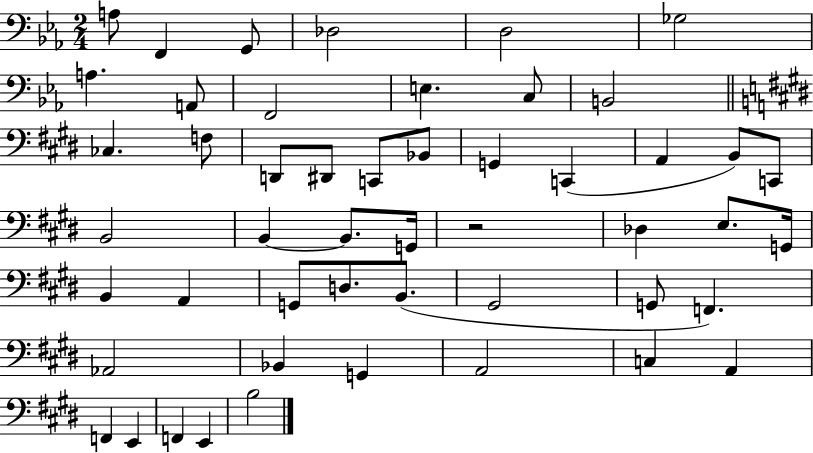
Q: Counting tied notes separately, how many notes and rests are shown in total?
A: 50